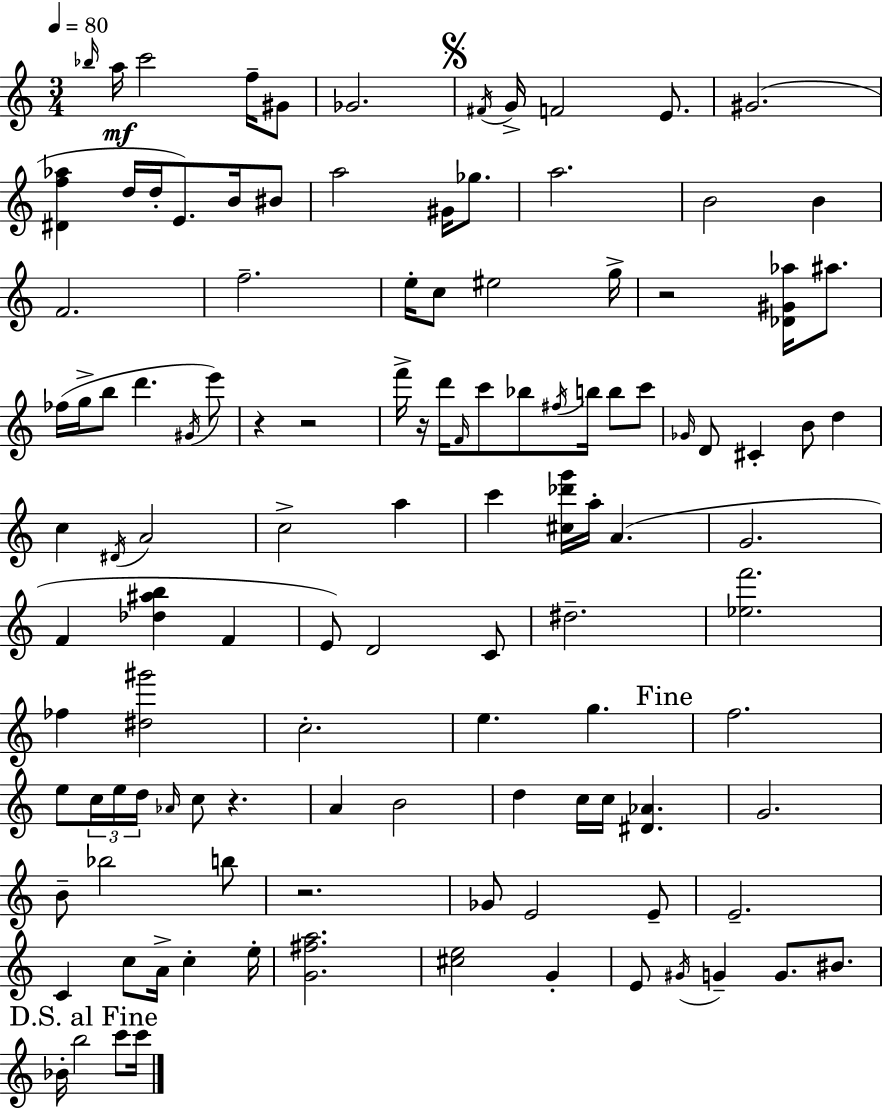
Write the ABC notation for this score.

X:1
T:
M:3/4
L:1/8
Q:1/4=80
K:Am
{_b/2} !mf!a/2 c'4 !tenuto!f/2 ^G | _G6 !segno!| {/^F/2} !accent!G/2 =F4 E3/2 | (^G6 |
[^Df_a]2 =d/2 .=d/2 E3/2) B/2 ^B | a4 ^G/2 _g3/2 | a6 | B4 B2 |
F6 | !tenuto!f6 | .e/2 c ^e4 !accent!g/2 | z4 [_D^G_a]/2 ^a3/2 |
(_f/2 !accent!g/2 b d'3 {/^G/2} e') | z2 z4 | !accent!f'/2 z/2 d'/2 {F/2} c' _b {/^f/2} =b/2 =b c' | {_G/2} D .^C2 B d2 |
c2 {/^D/2} A4 | !accent!c4 a2 | c'2 [^c_d'g']/2 .a/2 (A3 | G6 |
F2 [_d^ab]2 F2 | E) D4 C | !tenuto!^d6 | [_ef']6 |
_f2 [^d^g']4 | .c6 | e3 g3 "^Fine"| f6 |
e (3c/2 e/2 d/2 {_A/2} c z3 | A2 B4 | d2 c/2 c/2 [^D_A]3 | G6 |
!tenuto!B _b4 =b | z6 | _G E4 !tenuto!E | !tenuto!E6 |
C2 c !accent!A/2 .c2 .e/2 | [G^fa]6 | [^ce]4 .G2 | E {/^G/2} !tenuto!=G2 =G3/2 ^B3/2 |
._B/2 =b4 c' c'/2 "^D.S. al Fine"|]